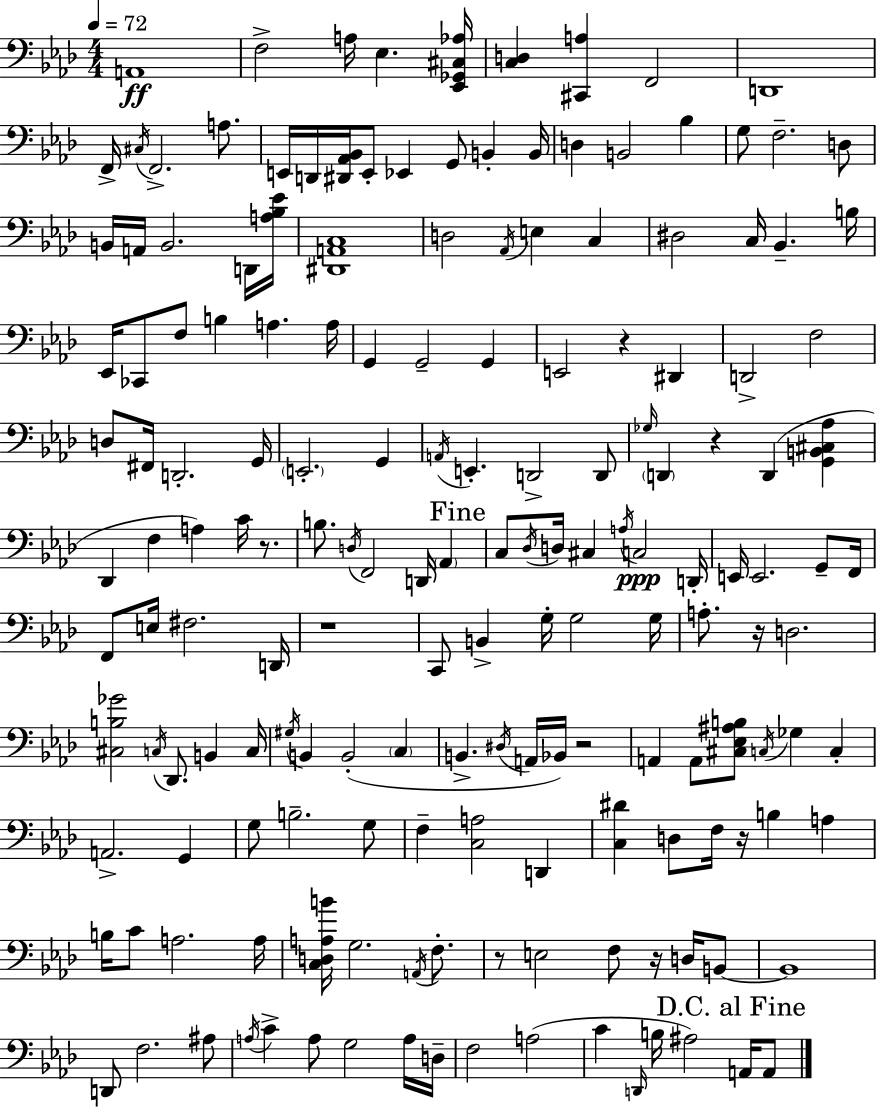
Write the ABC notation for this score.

X:1
T:
M:4/4
L:1/8
Q:1/4=72
K:Ab clef=bass
!ff!=A,,8 | !accent!F,4 =A,/2 E,3 [E,,_G,,^C,_A,]/2 | [C,=D,]2 [^C,,=A,]2 F,,4 | =D,,8 |
!accent!F,,/2 {/^C,/2} !accent!F,,6 =A,3/2 | =E,,/2 =D,,/2 [^D,,A,,B,,]/2 .=E,, _E,,2 G,, .=B,,2 =B,,/2 | =D,2 =B,,4 _B,2 | G, !tenuto!F,6 =D, |
=B,,/2 =A,,/2 =B,,6 =D,,/2 [=A,_B,E]/2 | [^D,,=A,,C,]8 | =D,4 {/A,,/2} =E,2 C,2 | ^D,4 C,/2 !tenuto!B,,3 =B,/2 |
E,,/2 _C,, F, =B,2 =A,3 =A,/2 | G,,2 !tenuto!G,,4 G,,2 | =E,,4 z2 ^D,,2 | !accent!=D,,4 F,4 |
=D, ^F,,/2 .=D,,6 G,,/2 | .=E,,6 G,,2 | {/=A,,/2} .=E,,3 !accent!=D,,4 =D,, | {_G,/2} =D,,2 z2 (=D,,2 [=G,,=B,,^C,A,]2 |
D,,2 F,2 =A,2) C/2 z3/2 | =B,3/2 {/=D,/2} F,,4 =D,,/2 A,,2 "^Fine"| C, {/D,/2} =D,/2 ^C,2 {/=A,/2} !ppp!=C,4 .=D,,/2 | =E,,/2 =E,,6 !tenuto!G,, F,,/2 |
F,, =E,/2 ^F,6 =D,,/2 | z8 | C,, !accent!=B,,2 .G,/2 G,4 G,/2 | .=A,3/2 z/2 =D,6 |
[^C,=B,_G]4 {/=C,/2} D,,3/2 =B,,2 =C,/2 | {/^G,/2} =B,,2 (.=B,,4 C,2 | !accent!=B,,3 {/^D,/2} =A,,/2 _B,,/2) z4 | =A,,2 =A,, [^C,E,^A,=B,] {/=C,/2} _G,2 .=C,2 |
!accent!=A,,6 G,,2 | G, !tenuto!=B,6 G, | !tenuto!F,2 [C,=A,]4 =D,,2 | [C,^D]2 =D, F,/2 z/2 =B,2 =A,2 |
=B,/2 C =A,6 =A,/2 | [C,=D,=A,=B]/2 G,6 {/=A,,/2} .F,3/2 | z =E,4 F, z/2 =D,/2 =B,,- | =B,,8 |
=D,, F,6 ^A, | {/=A,/2} !accent!C2 =A, G,4 =A,/2 !tenuto!=D,/2 | F,4 (=A,4 | C2 {=D,,/2} =B,/2 ^A,4) =A,,/2 =A,, "^D.C. al Fine"|]